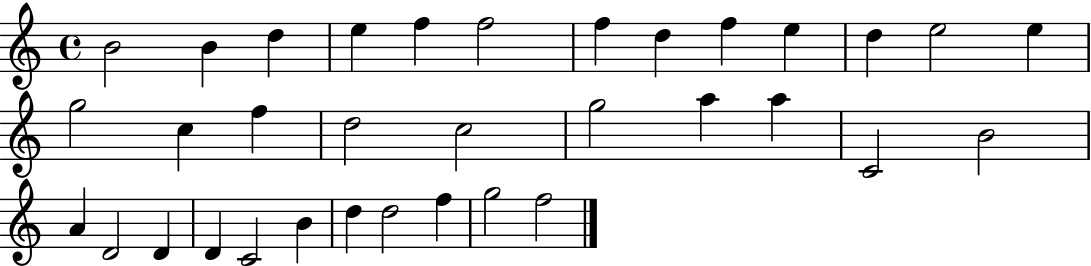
{
  \clef treble
  \time 4/4
  \defaultTimeSignature
  \key c \major
  b'2 b'4 d''4 | e''4 f''4 f''2 | f''4 d''4 f''4 e''4 | d''4 e''2 e''4 | \break g''2 c''4 f''4 | d''2 c''2 | g''2 a''4 a''4 | c'2 b'2 | \break a'4 d'2 d'4 | d'4 c'2 b'4 | d''4 d''2 f''4 | g''2 f''2 | \break \bar "|."
}